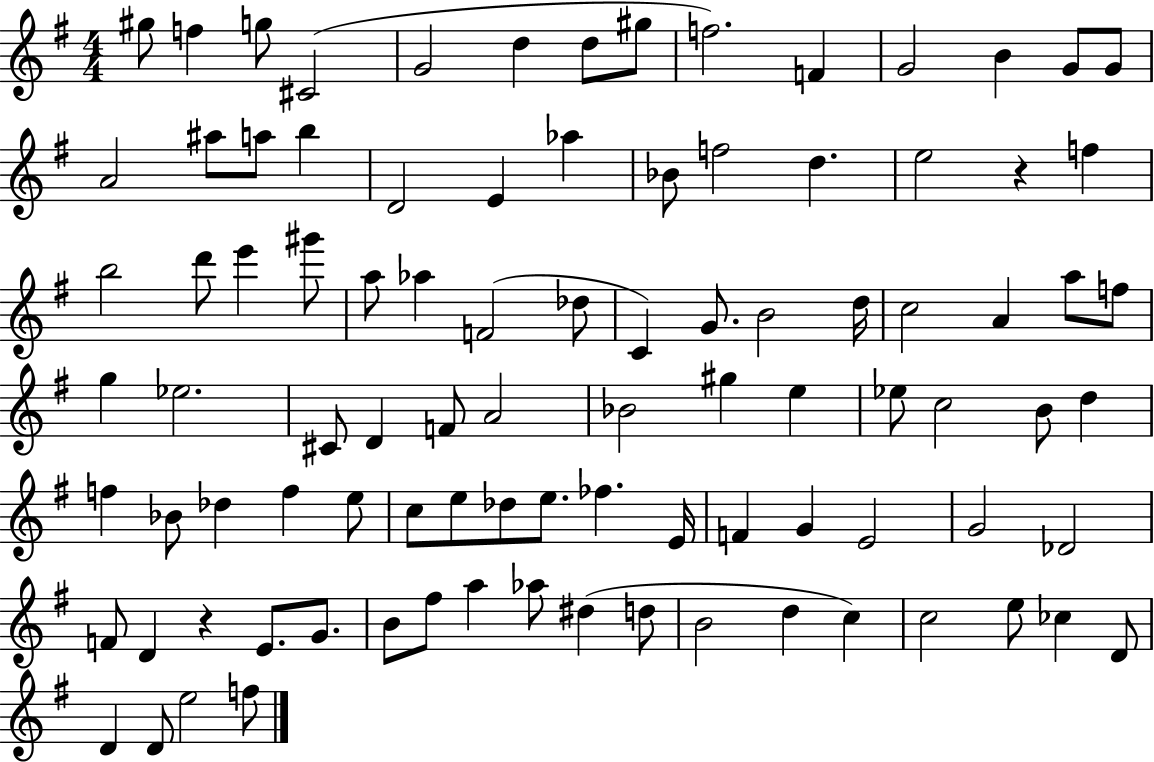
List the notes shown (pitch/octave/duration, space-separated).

G#5/e F5/q G5/e C#4/h G4/h D5/q D5/e G#5/e F5/h. F4/q G4/h B4/q G4/e G4/e A4/h A#5/e A5/e B5/q D4/h E4/q Ab5/q Bb4/e F5/h D5/q. E5/h R/q F5/q B5/h D6/e E6/q G#6/e A5/e Ab5/q F4/h Db5/e C4/q G4/e. B4/h D5/s C5/h A4/q A5/e F5/e G5/q Eb5/h. C#4/e D4/q F4/e A4/h Bb4/h G#5/q E5/q Eb5/e C5/h B4/e D5/q F5/q Bb4/e Db5/q F5/q E5/e C5/e E5/e Db5/e E5/e. Fb5/q. E4/s F4/q G4/q E4/h G4/h Db4/h F4/e D4/q R/q E4/e. G4/e. B4/e F#5/e A5/q Ab5/e D#5/q D5/e B4/h D5/q C5/q C5/h E5/e Cb5/q D4/e D4/q D4/e E5/h F5/e